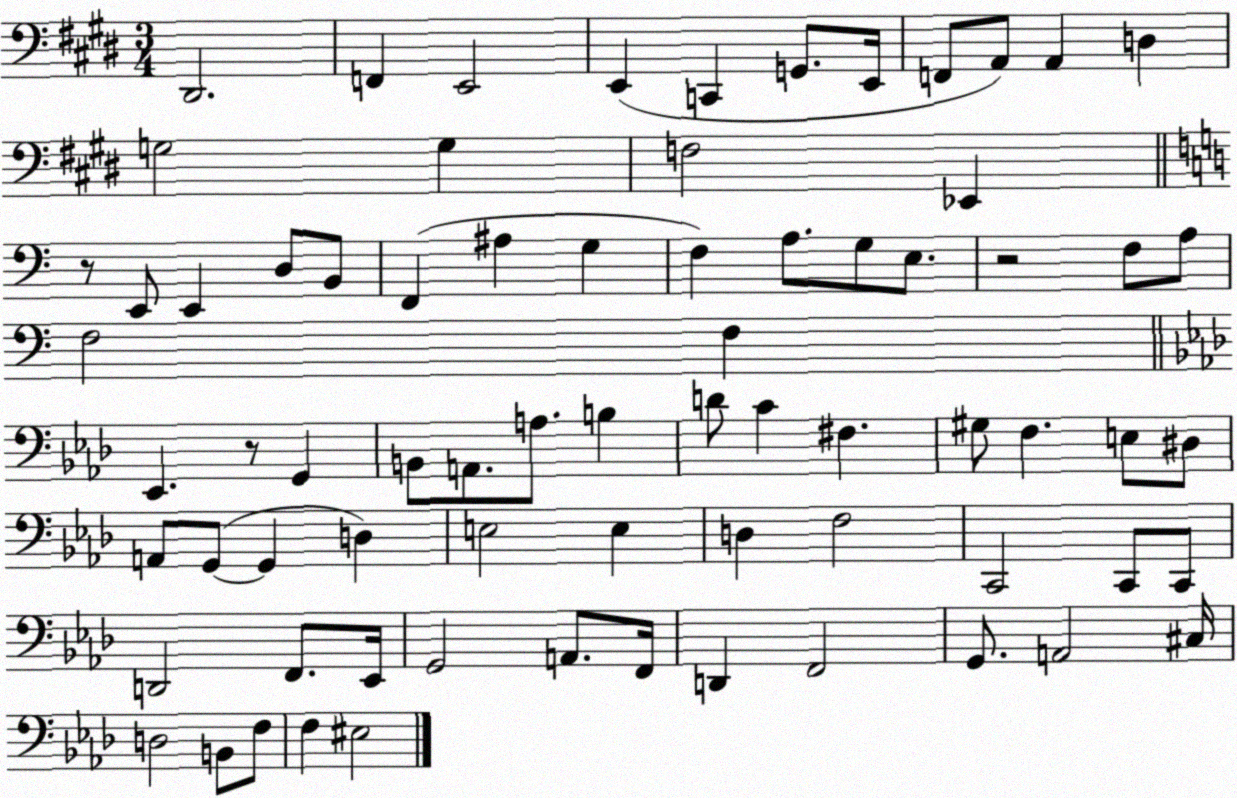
X:1
T:
M:3/4
L:1/8
K:E clef=bass
D,,6 | =F,,2 E,,4 | (E,,2 =C,,2 =G,,3/2 E,,/2 | =F,, A,,) A,,2 =D,2 |
=G,4 =G,2 | =F,4 _E,,2 ||
K:C clef=bass
z E,, E,,2 D, B,, | (F,,2 ^A,2 G,2 | F,2) A,3/2 G, E,3/2 | z4 F, A, |
F,4 F,2 ||
K:Fm clef=bass
E,,3 z G,,2 | =B,, =A,,3/2 =A,3/2 =B,2 | =D C2 ^F,3 | ^G, F,3 =E, ^D, |
=A,, (G,,- G,,2 =D,2) | =E,4 =E,2 | =D,2 F,4 | C,,4 C,, C,, |
=D,,4 F,,3/2 E,,/2 | G,,4 =A,,3/2 F,,/2 | =D,,2 F,,4 | G,,3/2 =A,,4 ^C,/2 |
=D,4 =B,, F, | F,2 ^E,4 |]